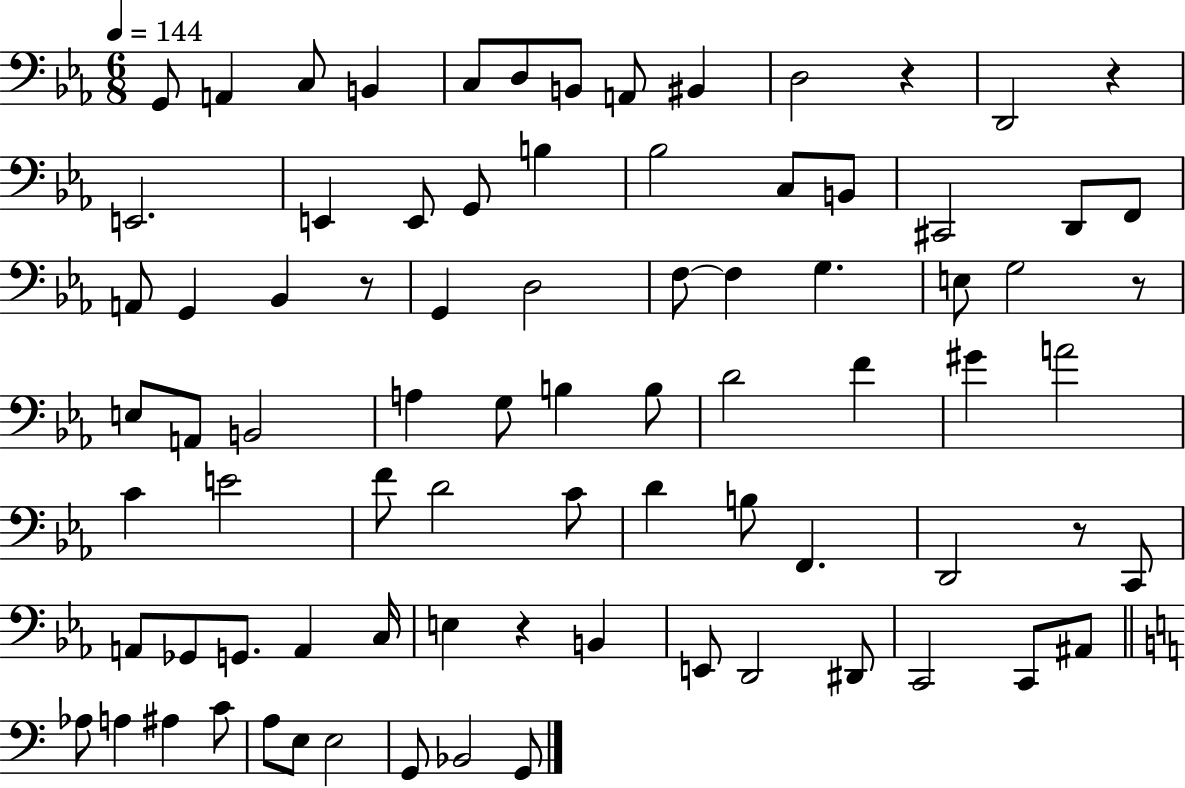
G2/e A2/q C3/e B2/q C3/e D3/e B2/e A2/e B#2/q D3/h R/q D2/h R/q E2/h. E2/q E2/e G2/e B3/q Bb3/h C3/e B2/e C#2/h D2/e F2/e A2/e G2/q Bb2/q R/e G2/q D3/h F3/e F3/q G3/q. E3/e G3/h R/e E3/e A2/e B2/h A3/q G3/e B3/q B3/e D4/h F4/q G#4/q A4/h C4/q E4/h F4/e D4/h C4/e D4/q B3/e F2/q. D2/h R/e C2/e A2/e Gb2/e G2/e. A2/q C3/s E3/q R/q B2/q E2/e D2/h D#2/e C2/h C2/e A#2/e Ab3/e A3/q A#3/q C4/e A3/e E3/e E3/h G2/e Bb2/h G2/e